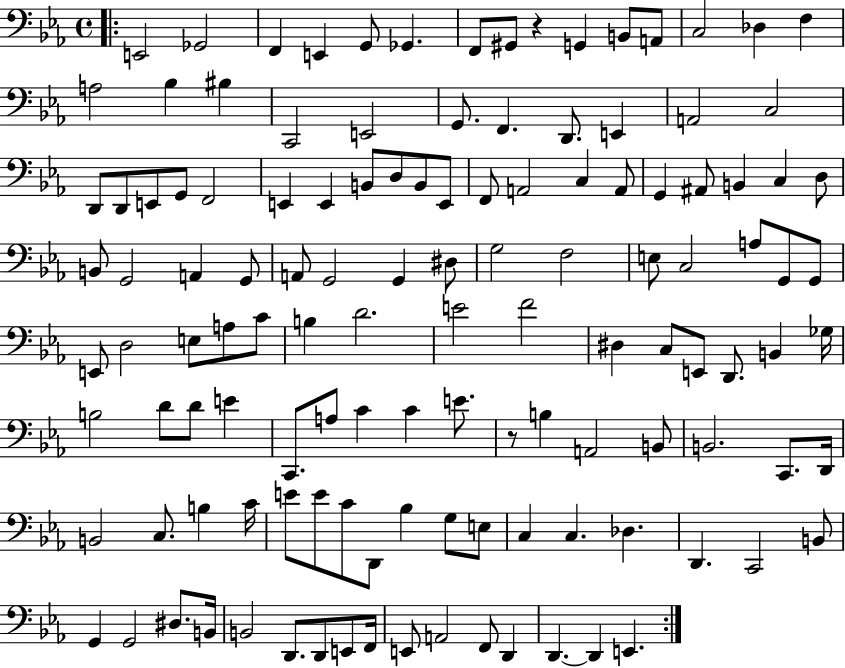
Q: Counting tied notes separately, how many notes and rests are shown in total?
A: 125